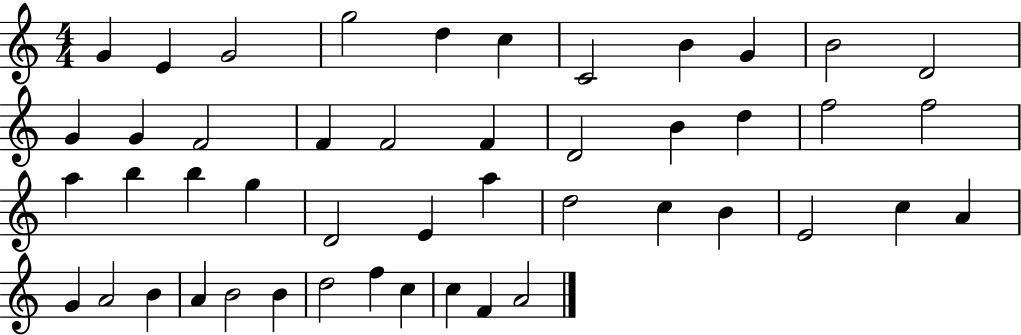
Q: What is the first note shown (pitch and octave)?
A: G4